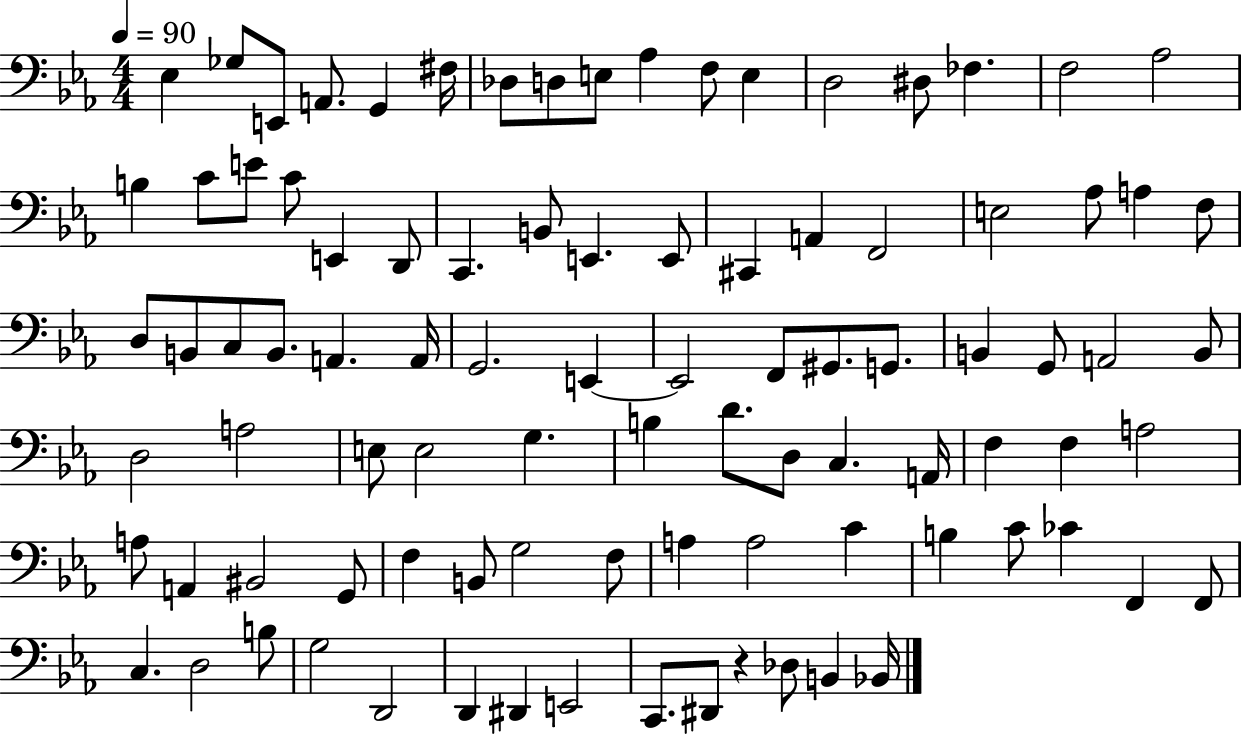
X:1
T:
M:4/4
L:1/8
Q:1/4=90
K:Eb clef=bass
E,2 _G, =E,, =A,,3/2 =G,,2 ^F,/2 | _D, =D, =E, A,2 F, =E,2 | D,4 ^D, _F,3 | F,4 A,4 |
=B,2 C =E C =E,,2 D,, | C,,3 =B,, =E,,3 =E,, | ^C,,2 =A,,2 F,,4 | =E,4 A, =A,2 F, |
D, =B,, C, =B,,3/2 =A,,3 =A,,/2 | G,,6 =E,,2- | =E,,4 F,, ^G,,3/2 =G,,3/2 | =B,,2 G,, =A,,4 =B,, |
D,4 =A,4 | =E, =E,4 G,3 | =B,2 D3/2 D, C,3 =A,,/2 | F,2 F,2 =A,4 |
=A, =A,,2 ^B,,4 G,, | F,2 =B,, G,4 F, | =A,2 =A,4 C2 | =B,2 C _C2 F,,2 F,, |
C,3 D,4 =B, | G,4 D,,4 | D,,2 ^D,,2 =E,,4 | C,,3/2 ^D,, z2 _D, =B,,2 _B,,/2 |]